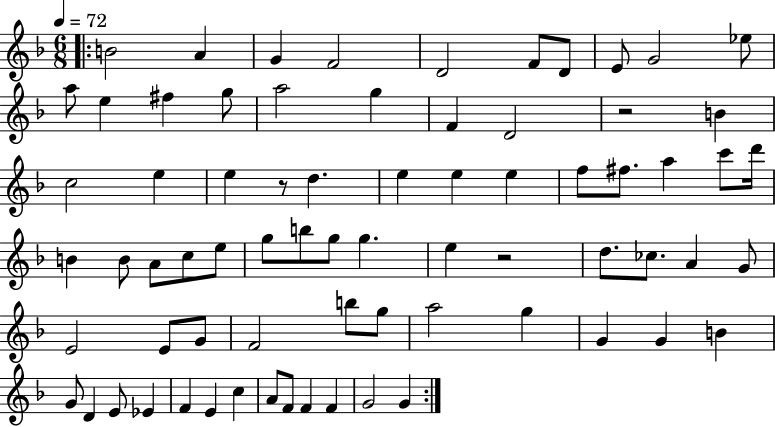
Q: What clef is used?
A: treble